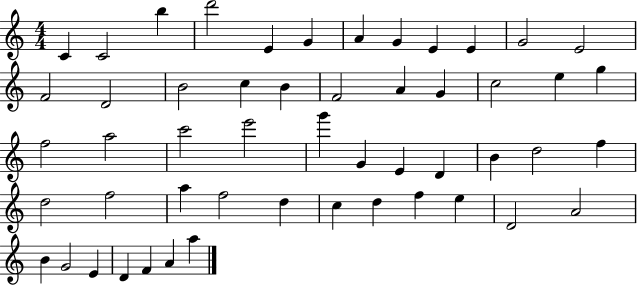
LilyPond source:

{
  \clef treble
  \numericTimeSignature
  \time 4/4
  \key c \major
  c'4 c'2 b''4 | d'''2 e'4 g'4 | a'4 g'4 e'4 e'4 | g'2 e'2 | \break f'2 d'2 | b'2 c''4 b'4 | f'2 a'4 g'4 | c''2 e''4 g''4 | \break f''2 a''2 | c'''2 e'''2 | g'''4 g'4 e'4 d'4 | b'4 d''2 f''4 | \break d''2 f''2 | a''4 f''2 d''4 | c''4 d''4 f''4 e''4 | d'2 a'2 | \break b'4 g'2 e'4 | d'4 f'4 a'4 a''4 | \bar "|."
}